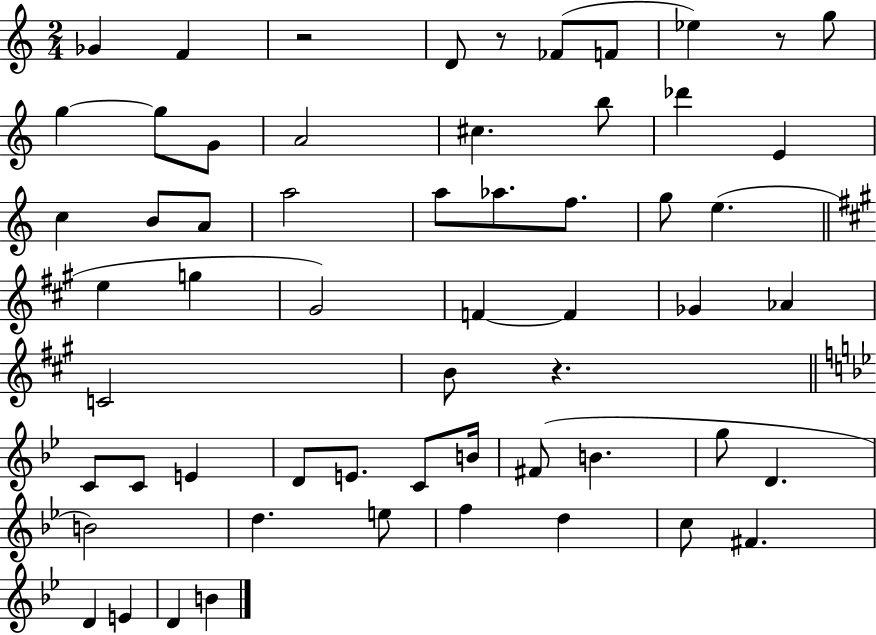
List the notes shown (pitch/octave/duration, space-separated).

Gb4/q F4/q R/h D4/e R/e Fb4/e F4/e Eb5/q R/e G5/e G5/q G5/e G4/e A4/h C#5/q. B5/e Db6/q E4/q C5/q B4/e A4/e A5/h A5/e Ab5/e. F5/e. G5/e E5/q. E5/q G5/q G#4/h F4/q F4/q Gb4/q Ab4/q C4/h B4/e R/q. C4/e C4/e E4/q D4/e E4/e. C4/e B4/s F#4/e B4/q. G5/e D4/q. B4/h D5/q. E5/e F5/q D5/q C5/e F#4/q. D4/q E4/q D4/q B4/q